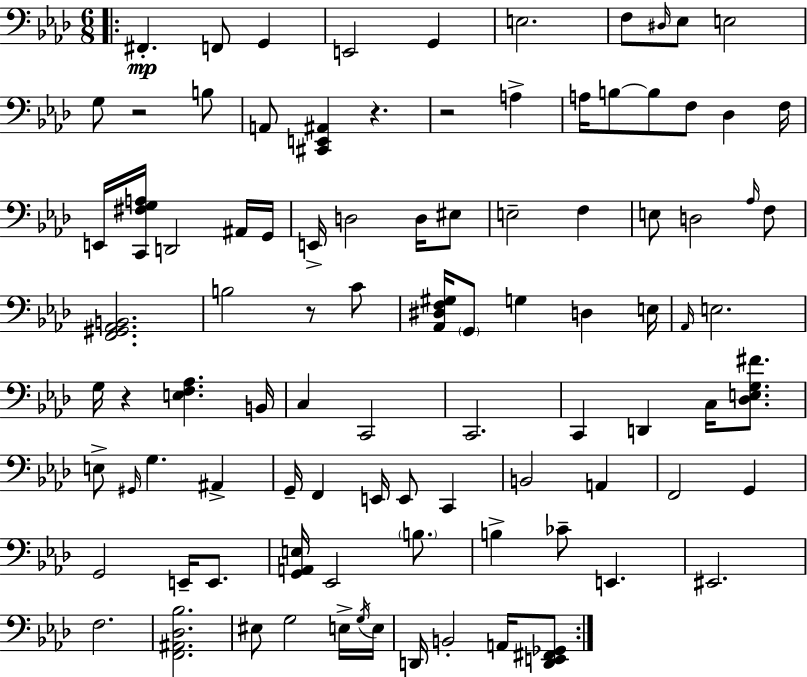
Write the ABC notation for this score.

X:1
T:
M:6/8
L:1/8
K:Fm clef=bass
|: !mp!.^F,,3 =F,, G,,2 | =E,,4 G,,2 | =E,6 | F, {^D,/2} E, =E,4 |
G, z4 =B, | =A,, [^C,,=E,,^A,,]2 z3 | z4 !accent!=A,2 | =A,/2 =B,- =B, F, D,2 F,/2 |
=E,,/2 [C,,^F,G,=A,]/2 =D,,4 ^A,,/2 G,,/2 | !accent!=E,,/2 =D,4 =D,/2 ^E, | !tenuto!=E,4 F,2 | =E, =D,4 {A,/2} F, |
[F,,^G,,A,,=B,,]6 | =B,4 z C | [A,,^D,F,^G,]/2 =G,, =G,2 =D,2 =E,/2 | {A,,/2} =E,6 |
G,/2 z2 [=E,F,A,]3 =B,,/2 | C,2 C,,4 | C,,6 | C,,2 =D,,2 C,/2 [_D,=E,G,^F]3/2 |
!accent!=E, {^G,,/2} =G,3 !accent!^A,,2 | !tenuto!G,,/2 F,,2 =E,,/2 =E,, C,,2 | =B,,4 =A,,2 | F,,4 G,,2 |
G,,4 !tenuto!=E,,/2 =E,,3/2 | [G,,=A,,=E,]/2 _E,,4 =B,3/2 | !accent!=B,2 !tenuto!_C =E,,3 | ^E,,6 |
F,6 | [F,,^A,,D,B,]6 | ^E, G,4 !accent!=E,/2 {/G,/2} =E,/2 | =D,,/2 .=B,,4 =A,,/2 [=D,,=E,,^F,,_G,,] :|